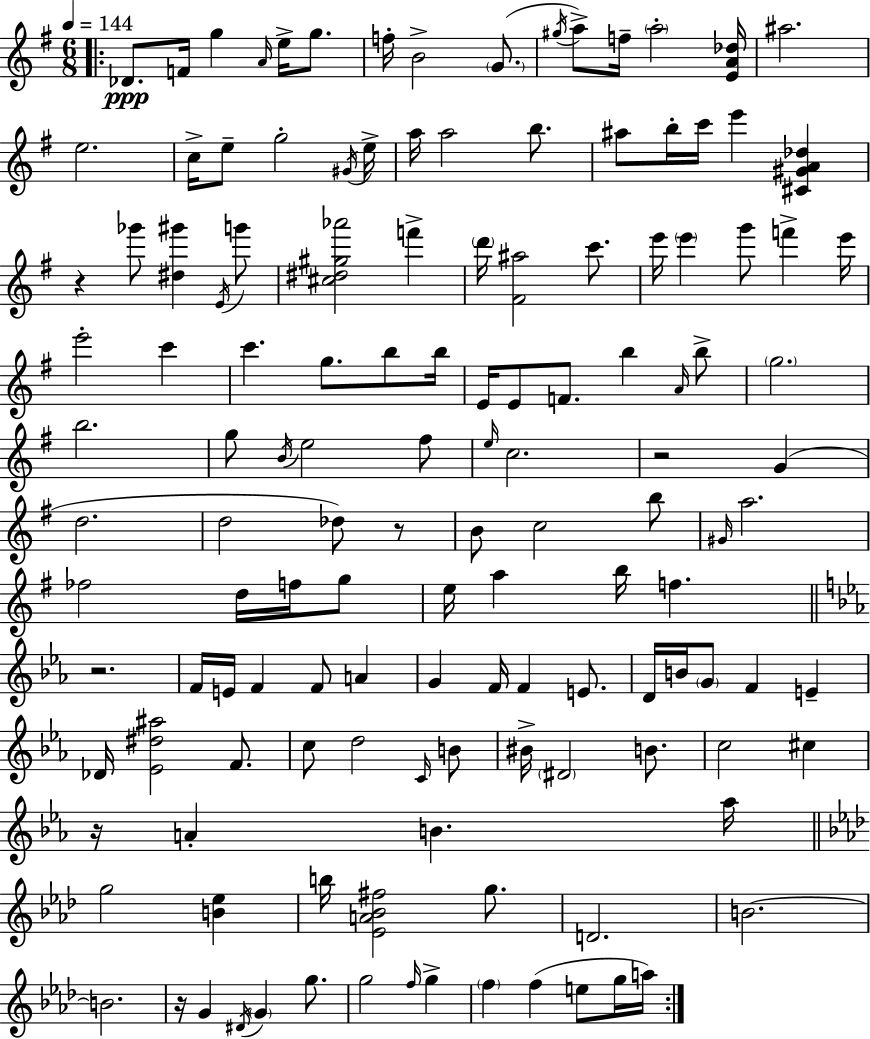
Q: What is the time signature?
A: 6/8